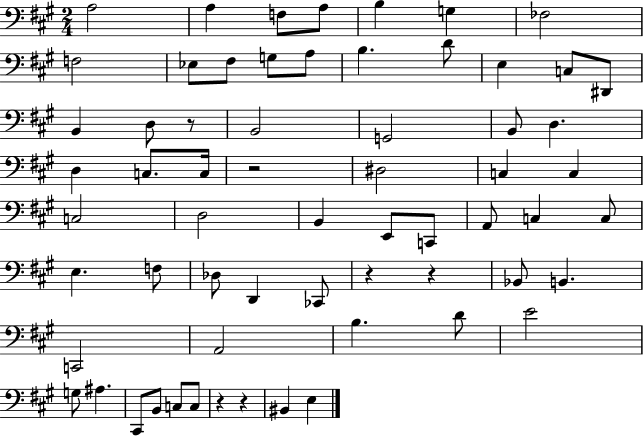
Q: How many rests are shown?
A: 6